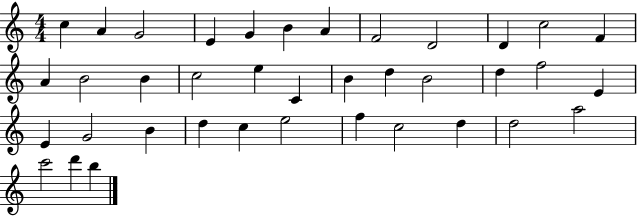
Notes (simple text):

C5/q A4/q G4/h E4/q G4/q B4/q A4/q F4/h D4/h D4/q C5/h F4/q A4/q B4/h B4/q C5/h E5/q C4/q B4/q D5/q B4/h D5/q F5/h E4/q E4/q G4/h B4/q D5/q C5/q E5/h F5/q C5/h D5/q D5/h A5/h C6/h D6/q B5/q